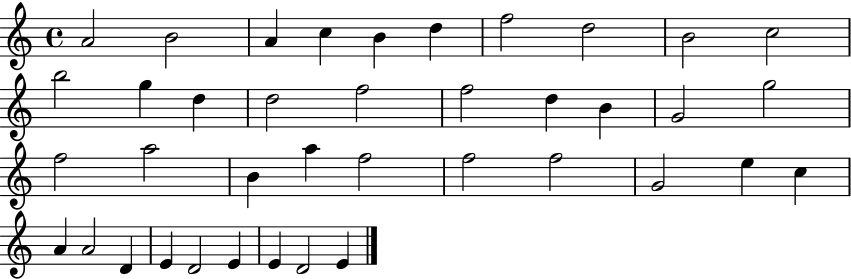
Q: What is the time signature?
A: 4/4